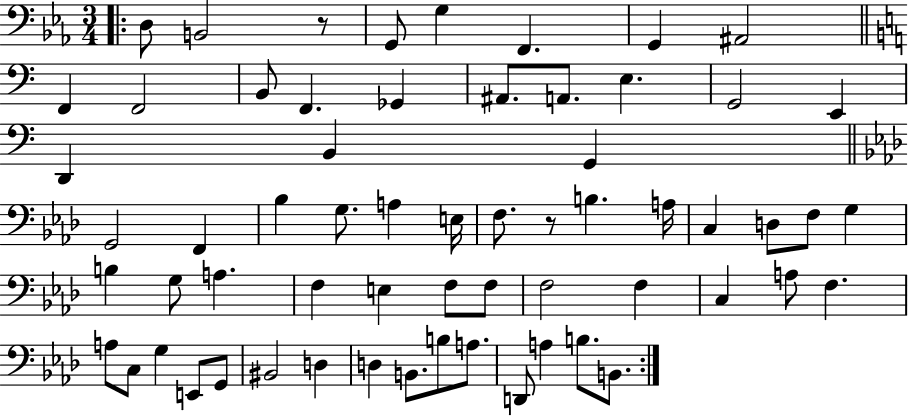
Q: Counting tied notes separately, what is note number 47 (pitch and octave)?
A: C3